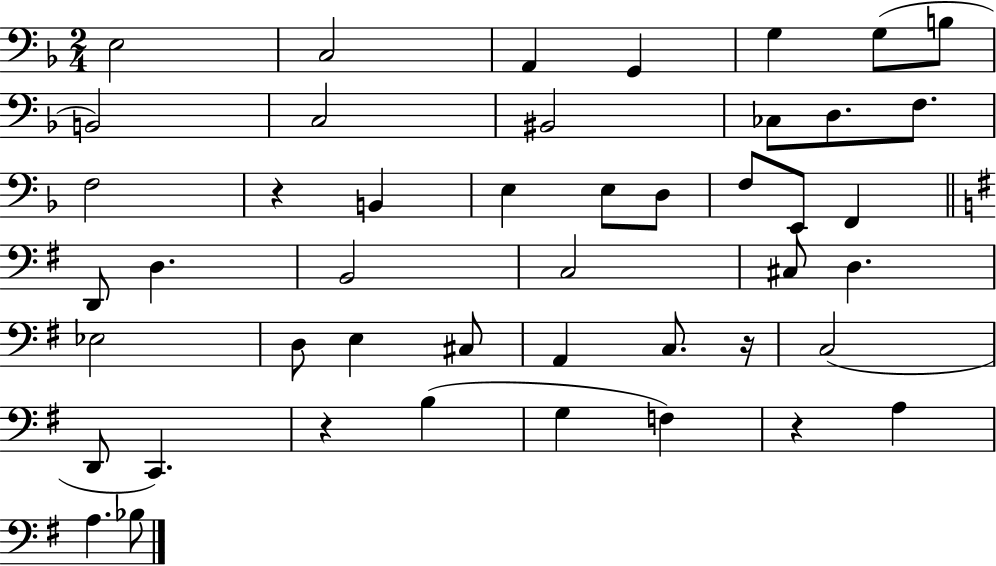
E3/h C3/h A2/q G2/q G3/q G3/e B3/e B2/h C3/h B#2/h Cb3/e D3/e. F3/e. F3/h R/q B2/q E3/q E3/e D3/e F3/e E2/e F2/q D2/e D3/q. B2/h C3/h C#3/e D3/q. Eb3/h D3/e E3/q C#3/e A2/q C3/e. R/s C3/h D2/e C2/q. R/q B3/q G3/q F3/q R/q A3/q A3/q. Bb3/e